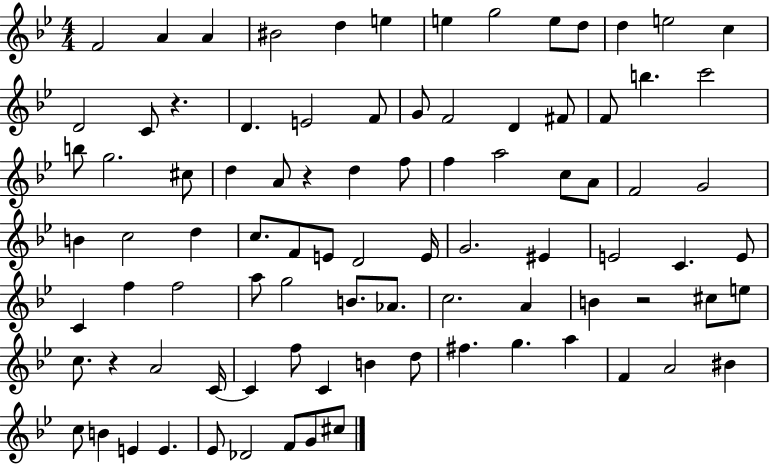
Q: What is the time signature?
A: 4/4